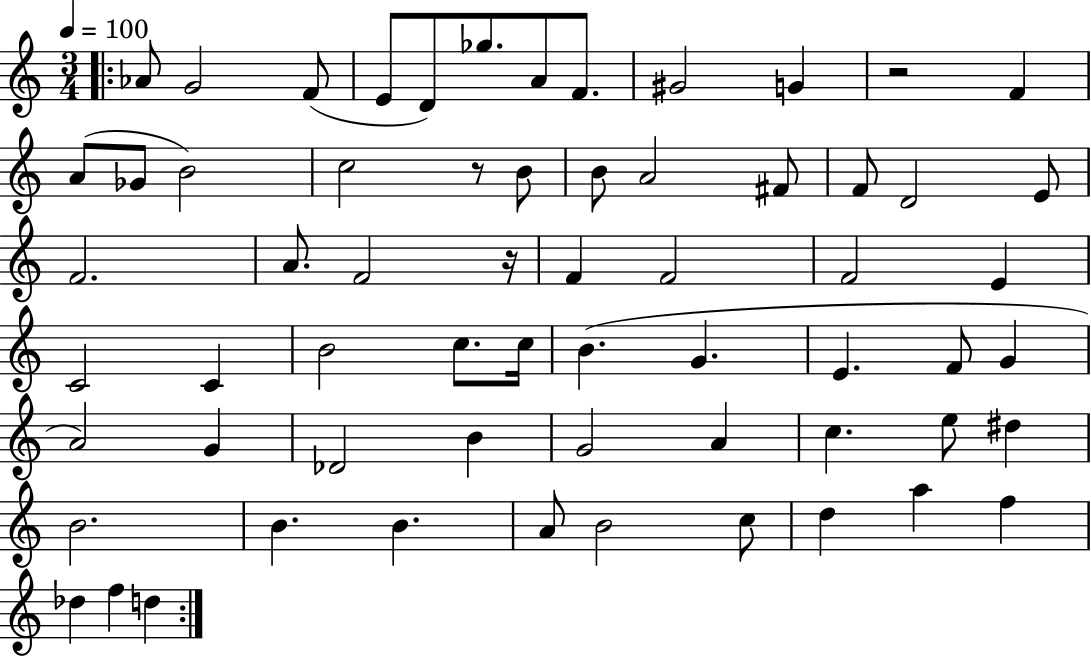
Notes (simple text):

Ab4/e G4/h F4/e E4/e D4/e Gb5/e. A4/e F4/e. G#4/h G4/q R/h F4/q A4/e Gb4/e B4/h C5/h R/e B4/e B4/e A4/h F#4/e F4/e D4/h E4/e F4/h. A4/e. F4/h R/s F4/q F4/h F4/h E4/q C4/h C4/q B4/h C5/e. C5/s B4/q. G4/q. E4/q. F4/e G4/q A4/h G4/q Db4/h B4/q G4/h A4/q C5/q. E5/e D#5/q B4/h. B4/q. B4/q. A4/e B4/h C5/e D5/q A5/q F5/q Db5/q F5/q D5/q